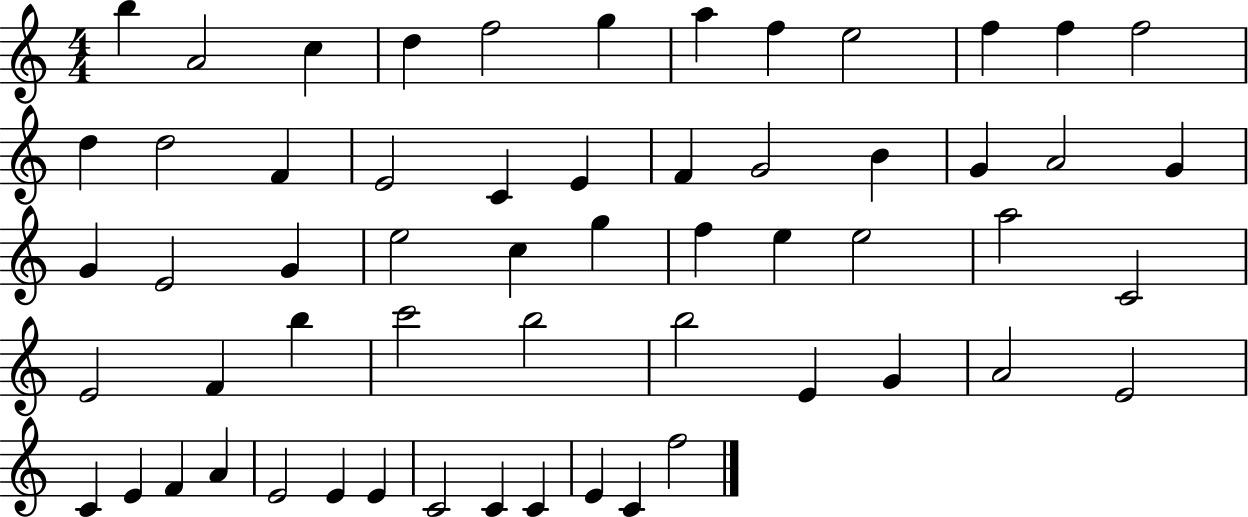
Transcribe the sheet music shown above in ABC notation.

X:1
T:
M:4/4
L:1/8
K:C
b2 A4 c2 | d2 f4 g2 | a2 f2 e4 | f2 f2 f4 |
d2 d4 F2 | E4 C2 E2 | F2 G4 B2 | G2 A4 G2 |
G2 E4 G2 | e4 c2 g2 | f2 e2 e4 | a4 C4 |
E4 F2 b2 | c'4 b4 | b4 E2 G2 | A4 E4 |
C2 E2 F2 A2 | E4 E2 E2 | C4 C2 C2 | E2 C2 f4 |]